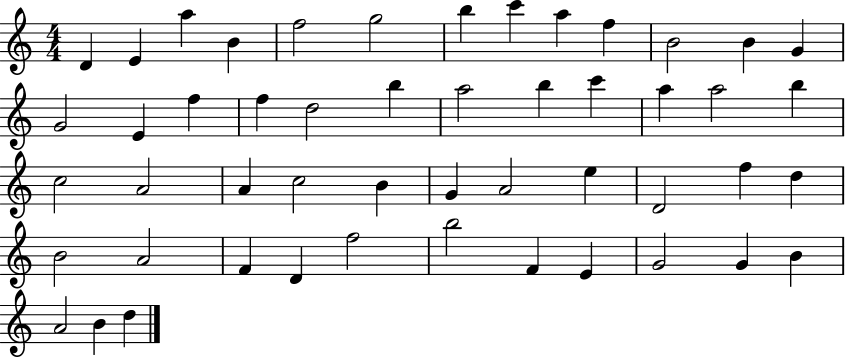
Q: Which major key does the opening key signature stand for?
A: C major